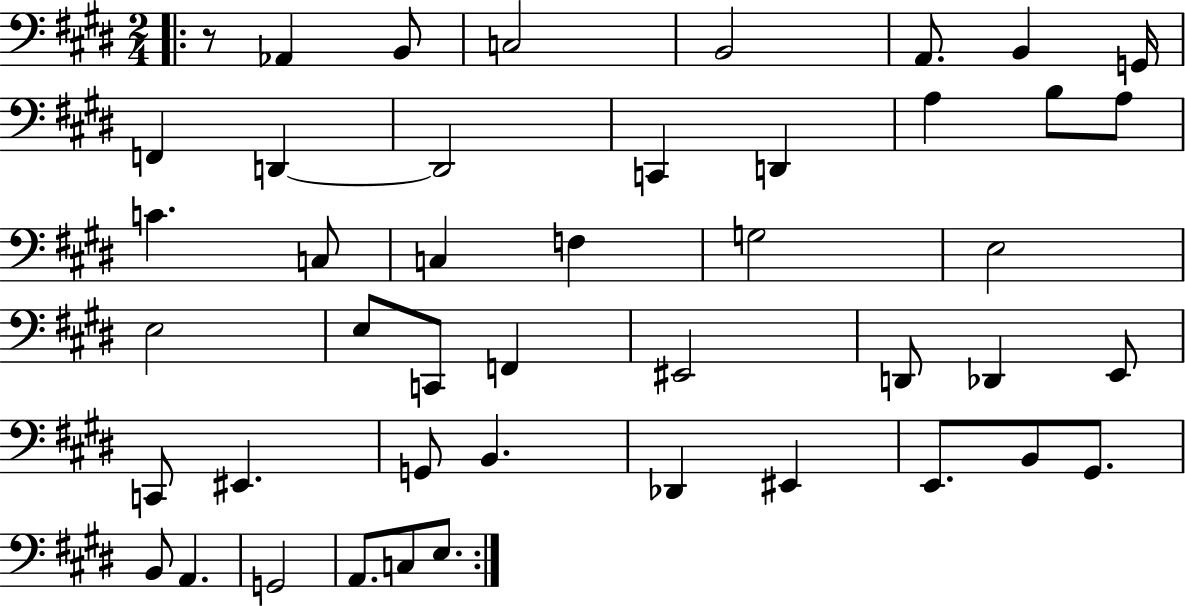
{
  \clef bass
  \numericTimeSignature
  \time 2/4
  \key e \major
  \repeat volta 2 { \bar ".|:" r8 aes,4 b,8 | c2 | b,2 | a,8. b,4 g,16 | \break f,4 d,4~ | d,2 | c,4 d,4 | a4 b8 a8 | \break c'4. c8 | c4 f4 | g2 | e2 | \break e2 | e8 c,8 f,4 | eis,2 | d,8 des,4 e,8 | \break c,8 eis,4. | g,8 b,4. | des,4 eis,4 | e,8. b,8 gis,8. | \break b,8 a,4. | g,2 | a,8. c8 e8. | }
}